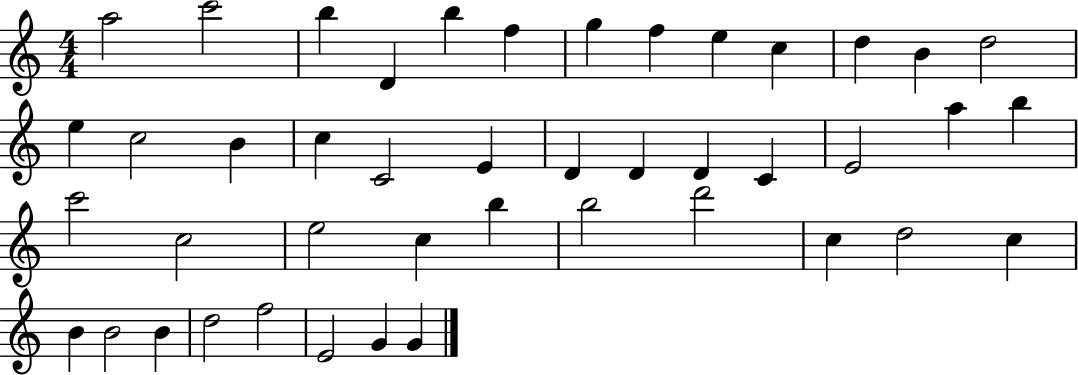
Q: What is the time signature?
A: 4/4